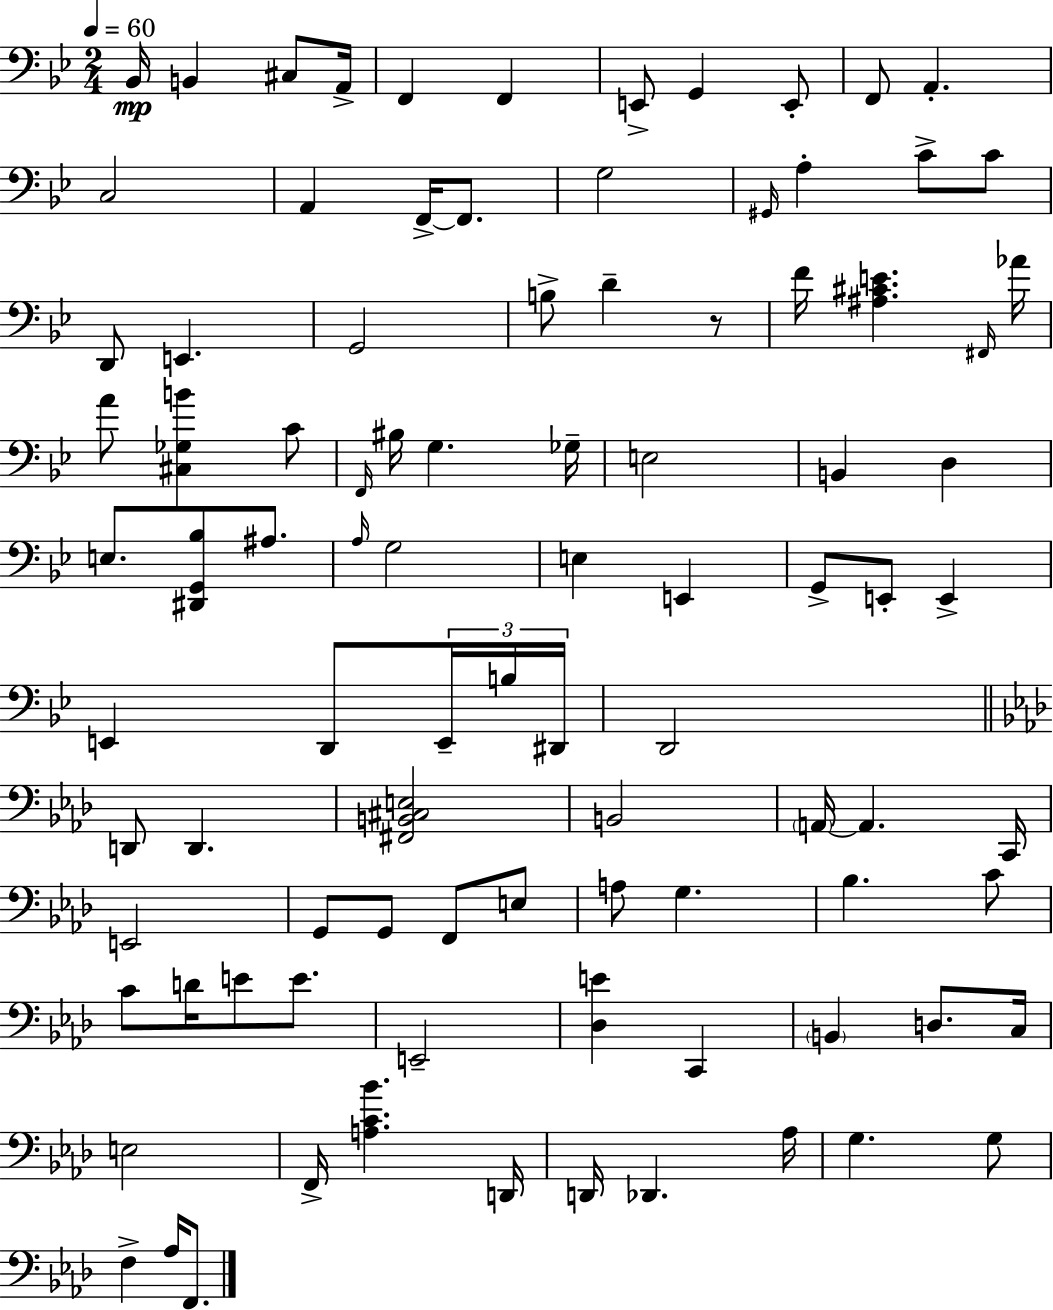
Bb2/s B2/q C#3/e A2/s F2/q F2/q E2/e G2/q E2/e F2/e A2/q. C3/h A2/q F2/s F2/e. G3/h {G#2/s} A3/q C4/e C4/e D2/e E2/q. G2/h B3/e D4/q R/e F4/s [A#3,C#4,E4]/q. {F#2/s} Ab4/s A4/e [C#3,Gb3,B4]/q C4/e {F2/s} B#3/s G3/q. Gb3/s E3/h B2/q D3/q E3/e. [D#2,G2,Bb3]/e A#3/e. {A3/s} G3/h E3/q E2/q G2/e E2/e E2/q E2/q D2/e 3(E2/s B3/s D#2/s) D2/h D2/e D2/q. [F#2,B2,C#3,E3]/h B2/h A2/s A2/q. C2/s E2/h G2/e G2/e F2/e E3/e A3/e G3/q. Bb3/q. C4/e C4/e D4/s E4/e E4/e. E2/h [Db3,E4]/q C2/q B2/q D3/e. C3/s E3/h F2/s [A3,C4,Bb4]/q. D2/s D2/s Db2/q. Ab3/s G3/q. G3/e F3/q Ab3/s F2/e.